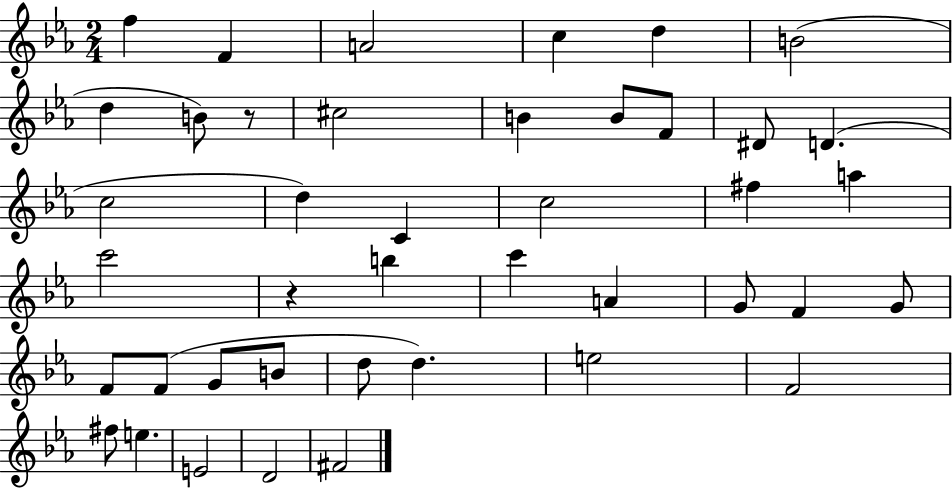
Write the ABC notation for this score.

X:1
T:
M:2/4
L:1/8
K:Eb
f2 F2 | =A4 | c2 d2 | (=B4 |
d2 =B) z | ^c4 | =B2 =B F | ^D (=D3 |
c4 | d2) C2 | c4 | ^f2 =a2 |
c'4 | z2 =b2 | c'2 =A2 | G F2 G |
F (F G =B | d d3) | =e4 | F4 |
^f =e3 | =E4 | D4 | ^F4 |]